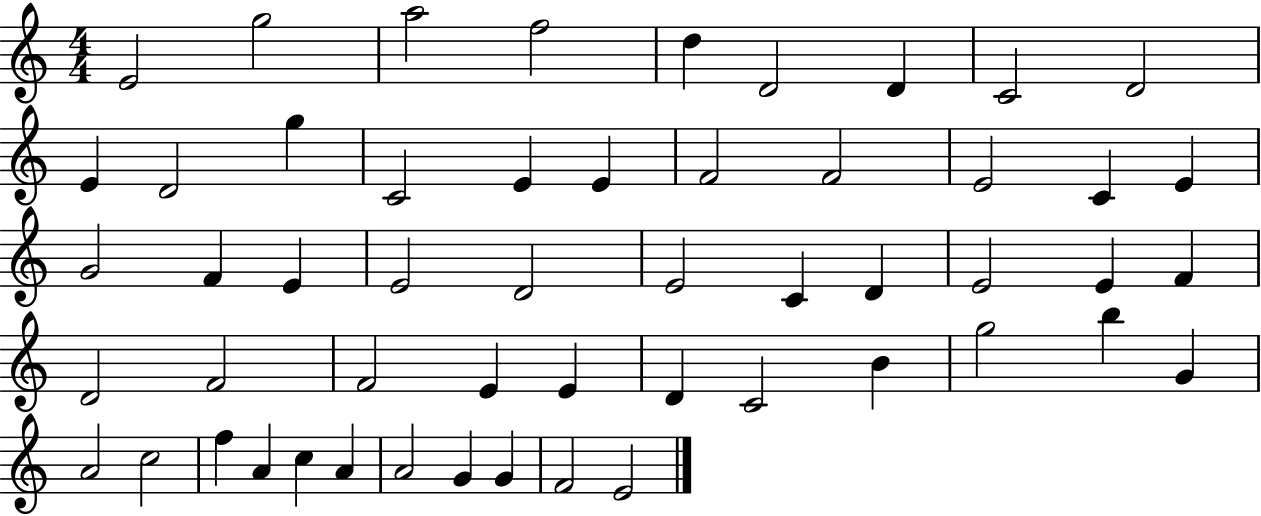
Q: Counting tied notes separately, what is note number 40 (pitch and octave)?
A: G5